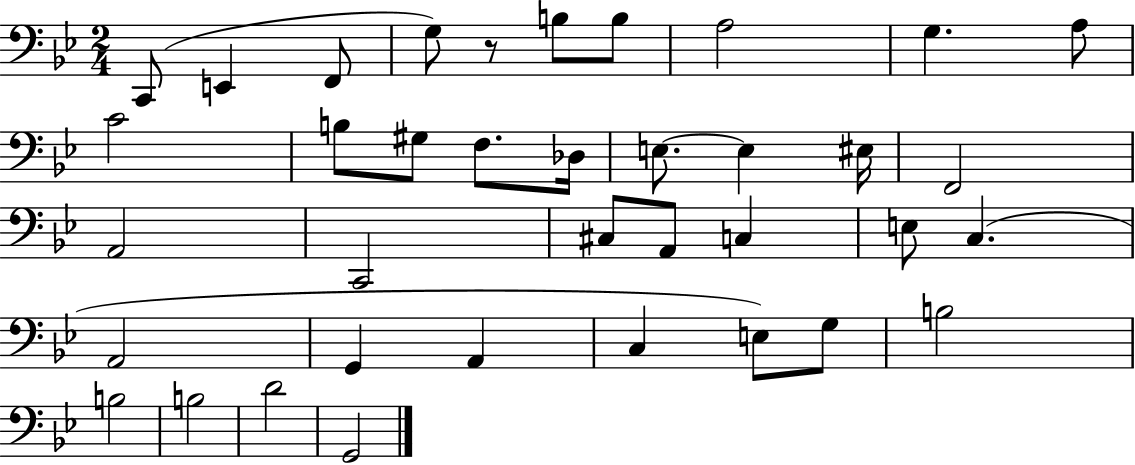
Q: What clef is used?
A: bass